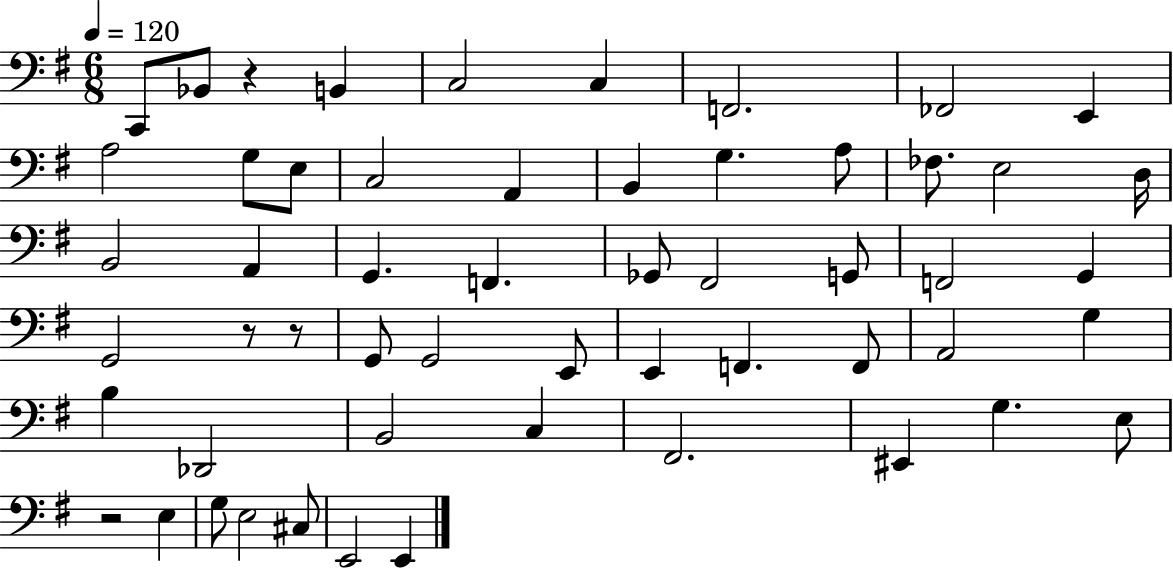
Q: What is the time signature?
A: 6/8